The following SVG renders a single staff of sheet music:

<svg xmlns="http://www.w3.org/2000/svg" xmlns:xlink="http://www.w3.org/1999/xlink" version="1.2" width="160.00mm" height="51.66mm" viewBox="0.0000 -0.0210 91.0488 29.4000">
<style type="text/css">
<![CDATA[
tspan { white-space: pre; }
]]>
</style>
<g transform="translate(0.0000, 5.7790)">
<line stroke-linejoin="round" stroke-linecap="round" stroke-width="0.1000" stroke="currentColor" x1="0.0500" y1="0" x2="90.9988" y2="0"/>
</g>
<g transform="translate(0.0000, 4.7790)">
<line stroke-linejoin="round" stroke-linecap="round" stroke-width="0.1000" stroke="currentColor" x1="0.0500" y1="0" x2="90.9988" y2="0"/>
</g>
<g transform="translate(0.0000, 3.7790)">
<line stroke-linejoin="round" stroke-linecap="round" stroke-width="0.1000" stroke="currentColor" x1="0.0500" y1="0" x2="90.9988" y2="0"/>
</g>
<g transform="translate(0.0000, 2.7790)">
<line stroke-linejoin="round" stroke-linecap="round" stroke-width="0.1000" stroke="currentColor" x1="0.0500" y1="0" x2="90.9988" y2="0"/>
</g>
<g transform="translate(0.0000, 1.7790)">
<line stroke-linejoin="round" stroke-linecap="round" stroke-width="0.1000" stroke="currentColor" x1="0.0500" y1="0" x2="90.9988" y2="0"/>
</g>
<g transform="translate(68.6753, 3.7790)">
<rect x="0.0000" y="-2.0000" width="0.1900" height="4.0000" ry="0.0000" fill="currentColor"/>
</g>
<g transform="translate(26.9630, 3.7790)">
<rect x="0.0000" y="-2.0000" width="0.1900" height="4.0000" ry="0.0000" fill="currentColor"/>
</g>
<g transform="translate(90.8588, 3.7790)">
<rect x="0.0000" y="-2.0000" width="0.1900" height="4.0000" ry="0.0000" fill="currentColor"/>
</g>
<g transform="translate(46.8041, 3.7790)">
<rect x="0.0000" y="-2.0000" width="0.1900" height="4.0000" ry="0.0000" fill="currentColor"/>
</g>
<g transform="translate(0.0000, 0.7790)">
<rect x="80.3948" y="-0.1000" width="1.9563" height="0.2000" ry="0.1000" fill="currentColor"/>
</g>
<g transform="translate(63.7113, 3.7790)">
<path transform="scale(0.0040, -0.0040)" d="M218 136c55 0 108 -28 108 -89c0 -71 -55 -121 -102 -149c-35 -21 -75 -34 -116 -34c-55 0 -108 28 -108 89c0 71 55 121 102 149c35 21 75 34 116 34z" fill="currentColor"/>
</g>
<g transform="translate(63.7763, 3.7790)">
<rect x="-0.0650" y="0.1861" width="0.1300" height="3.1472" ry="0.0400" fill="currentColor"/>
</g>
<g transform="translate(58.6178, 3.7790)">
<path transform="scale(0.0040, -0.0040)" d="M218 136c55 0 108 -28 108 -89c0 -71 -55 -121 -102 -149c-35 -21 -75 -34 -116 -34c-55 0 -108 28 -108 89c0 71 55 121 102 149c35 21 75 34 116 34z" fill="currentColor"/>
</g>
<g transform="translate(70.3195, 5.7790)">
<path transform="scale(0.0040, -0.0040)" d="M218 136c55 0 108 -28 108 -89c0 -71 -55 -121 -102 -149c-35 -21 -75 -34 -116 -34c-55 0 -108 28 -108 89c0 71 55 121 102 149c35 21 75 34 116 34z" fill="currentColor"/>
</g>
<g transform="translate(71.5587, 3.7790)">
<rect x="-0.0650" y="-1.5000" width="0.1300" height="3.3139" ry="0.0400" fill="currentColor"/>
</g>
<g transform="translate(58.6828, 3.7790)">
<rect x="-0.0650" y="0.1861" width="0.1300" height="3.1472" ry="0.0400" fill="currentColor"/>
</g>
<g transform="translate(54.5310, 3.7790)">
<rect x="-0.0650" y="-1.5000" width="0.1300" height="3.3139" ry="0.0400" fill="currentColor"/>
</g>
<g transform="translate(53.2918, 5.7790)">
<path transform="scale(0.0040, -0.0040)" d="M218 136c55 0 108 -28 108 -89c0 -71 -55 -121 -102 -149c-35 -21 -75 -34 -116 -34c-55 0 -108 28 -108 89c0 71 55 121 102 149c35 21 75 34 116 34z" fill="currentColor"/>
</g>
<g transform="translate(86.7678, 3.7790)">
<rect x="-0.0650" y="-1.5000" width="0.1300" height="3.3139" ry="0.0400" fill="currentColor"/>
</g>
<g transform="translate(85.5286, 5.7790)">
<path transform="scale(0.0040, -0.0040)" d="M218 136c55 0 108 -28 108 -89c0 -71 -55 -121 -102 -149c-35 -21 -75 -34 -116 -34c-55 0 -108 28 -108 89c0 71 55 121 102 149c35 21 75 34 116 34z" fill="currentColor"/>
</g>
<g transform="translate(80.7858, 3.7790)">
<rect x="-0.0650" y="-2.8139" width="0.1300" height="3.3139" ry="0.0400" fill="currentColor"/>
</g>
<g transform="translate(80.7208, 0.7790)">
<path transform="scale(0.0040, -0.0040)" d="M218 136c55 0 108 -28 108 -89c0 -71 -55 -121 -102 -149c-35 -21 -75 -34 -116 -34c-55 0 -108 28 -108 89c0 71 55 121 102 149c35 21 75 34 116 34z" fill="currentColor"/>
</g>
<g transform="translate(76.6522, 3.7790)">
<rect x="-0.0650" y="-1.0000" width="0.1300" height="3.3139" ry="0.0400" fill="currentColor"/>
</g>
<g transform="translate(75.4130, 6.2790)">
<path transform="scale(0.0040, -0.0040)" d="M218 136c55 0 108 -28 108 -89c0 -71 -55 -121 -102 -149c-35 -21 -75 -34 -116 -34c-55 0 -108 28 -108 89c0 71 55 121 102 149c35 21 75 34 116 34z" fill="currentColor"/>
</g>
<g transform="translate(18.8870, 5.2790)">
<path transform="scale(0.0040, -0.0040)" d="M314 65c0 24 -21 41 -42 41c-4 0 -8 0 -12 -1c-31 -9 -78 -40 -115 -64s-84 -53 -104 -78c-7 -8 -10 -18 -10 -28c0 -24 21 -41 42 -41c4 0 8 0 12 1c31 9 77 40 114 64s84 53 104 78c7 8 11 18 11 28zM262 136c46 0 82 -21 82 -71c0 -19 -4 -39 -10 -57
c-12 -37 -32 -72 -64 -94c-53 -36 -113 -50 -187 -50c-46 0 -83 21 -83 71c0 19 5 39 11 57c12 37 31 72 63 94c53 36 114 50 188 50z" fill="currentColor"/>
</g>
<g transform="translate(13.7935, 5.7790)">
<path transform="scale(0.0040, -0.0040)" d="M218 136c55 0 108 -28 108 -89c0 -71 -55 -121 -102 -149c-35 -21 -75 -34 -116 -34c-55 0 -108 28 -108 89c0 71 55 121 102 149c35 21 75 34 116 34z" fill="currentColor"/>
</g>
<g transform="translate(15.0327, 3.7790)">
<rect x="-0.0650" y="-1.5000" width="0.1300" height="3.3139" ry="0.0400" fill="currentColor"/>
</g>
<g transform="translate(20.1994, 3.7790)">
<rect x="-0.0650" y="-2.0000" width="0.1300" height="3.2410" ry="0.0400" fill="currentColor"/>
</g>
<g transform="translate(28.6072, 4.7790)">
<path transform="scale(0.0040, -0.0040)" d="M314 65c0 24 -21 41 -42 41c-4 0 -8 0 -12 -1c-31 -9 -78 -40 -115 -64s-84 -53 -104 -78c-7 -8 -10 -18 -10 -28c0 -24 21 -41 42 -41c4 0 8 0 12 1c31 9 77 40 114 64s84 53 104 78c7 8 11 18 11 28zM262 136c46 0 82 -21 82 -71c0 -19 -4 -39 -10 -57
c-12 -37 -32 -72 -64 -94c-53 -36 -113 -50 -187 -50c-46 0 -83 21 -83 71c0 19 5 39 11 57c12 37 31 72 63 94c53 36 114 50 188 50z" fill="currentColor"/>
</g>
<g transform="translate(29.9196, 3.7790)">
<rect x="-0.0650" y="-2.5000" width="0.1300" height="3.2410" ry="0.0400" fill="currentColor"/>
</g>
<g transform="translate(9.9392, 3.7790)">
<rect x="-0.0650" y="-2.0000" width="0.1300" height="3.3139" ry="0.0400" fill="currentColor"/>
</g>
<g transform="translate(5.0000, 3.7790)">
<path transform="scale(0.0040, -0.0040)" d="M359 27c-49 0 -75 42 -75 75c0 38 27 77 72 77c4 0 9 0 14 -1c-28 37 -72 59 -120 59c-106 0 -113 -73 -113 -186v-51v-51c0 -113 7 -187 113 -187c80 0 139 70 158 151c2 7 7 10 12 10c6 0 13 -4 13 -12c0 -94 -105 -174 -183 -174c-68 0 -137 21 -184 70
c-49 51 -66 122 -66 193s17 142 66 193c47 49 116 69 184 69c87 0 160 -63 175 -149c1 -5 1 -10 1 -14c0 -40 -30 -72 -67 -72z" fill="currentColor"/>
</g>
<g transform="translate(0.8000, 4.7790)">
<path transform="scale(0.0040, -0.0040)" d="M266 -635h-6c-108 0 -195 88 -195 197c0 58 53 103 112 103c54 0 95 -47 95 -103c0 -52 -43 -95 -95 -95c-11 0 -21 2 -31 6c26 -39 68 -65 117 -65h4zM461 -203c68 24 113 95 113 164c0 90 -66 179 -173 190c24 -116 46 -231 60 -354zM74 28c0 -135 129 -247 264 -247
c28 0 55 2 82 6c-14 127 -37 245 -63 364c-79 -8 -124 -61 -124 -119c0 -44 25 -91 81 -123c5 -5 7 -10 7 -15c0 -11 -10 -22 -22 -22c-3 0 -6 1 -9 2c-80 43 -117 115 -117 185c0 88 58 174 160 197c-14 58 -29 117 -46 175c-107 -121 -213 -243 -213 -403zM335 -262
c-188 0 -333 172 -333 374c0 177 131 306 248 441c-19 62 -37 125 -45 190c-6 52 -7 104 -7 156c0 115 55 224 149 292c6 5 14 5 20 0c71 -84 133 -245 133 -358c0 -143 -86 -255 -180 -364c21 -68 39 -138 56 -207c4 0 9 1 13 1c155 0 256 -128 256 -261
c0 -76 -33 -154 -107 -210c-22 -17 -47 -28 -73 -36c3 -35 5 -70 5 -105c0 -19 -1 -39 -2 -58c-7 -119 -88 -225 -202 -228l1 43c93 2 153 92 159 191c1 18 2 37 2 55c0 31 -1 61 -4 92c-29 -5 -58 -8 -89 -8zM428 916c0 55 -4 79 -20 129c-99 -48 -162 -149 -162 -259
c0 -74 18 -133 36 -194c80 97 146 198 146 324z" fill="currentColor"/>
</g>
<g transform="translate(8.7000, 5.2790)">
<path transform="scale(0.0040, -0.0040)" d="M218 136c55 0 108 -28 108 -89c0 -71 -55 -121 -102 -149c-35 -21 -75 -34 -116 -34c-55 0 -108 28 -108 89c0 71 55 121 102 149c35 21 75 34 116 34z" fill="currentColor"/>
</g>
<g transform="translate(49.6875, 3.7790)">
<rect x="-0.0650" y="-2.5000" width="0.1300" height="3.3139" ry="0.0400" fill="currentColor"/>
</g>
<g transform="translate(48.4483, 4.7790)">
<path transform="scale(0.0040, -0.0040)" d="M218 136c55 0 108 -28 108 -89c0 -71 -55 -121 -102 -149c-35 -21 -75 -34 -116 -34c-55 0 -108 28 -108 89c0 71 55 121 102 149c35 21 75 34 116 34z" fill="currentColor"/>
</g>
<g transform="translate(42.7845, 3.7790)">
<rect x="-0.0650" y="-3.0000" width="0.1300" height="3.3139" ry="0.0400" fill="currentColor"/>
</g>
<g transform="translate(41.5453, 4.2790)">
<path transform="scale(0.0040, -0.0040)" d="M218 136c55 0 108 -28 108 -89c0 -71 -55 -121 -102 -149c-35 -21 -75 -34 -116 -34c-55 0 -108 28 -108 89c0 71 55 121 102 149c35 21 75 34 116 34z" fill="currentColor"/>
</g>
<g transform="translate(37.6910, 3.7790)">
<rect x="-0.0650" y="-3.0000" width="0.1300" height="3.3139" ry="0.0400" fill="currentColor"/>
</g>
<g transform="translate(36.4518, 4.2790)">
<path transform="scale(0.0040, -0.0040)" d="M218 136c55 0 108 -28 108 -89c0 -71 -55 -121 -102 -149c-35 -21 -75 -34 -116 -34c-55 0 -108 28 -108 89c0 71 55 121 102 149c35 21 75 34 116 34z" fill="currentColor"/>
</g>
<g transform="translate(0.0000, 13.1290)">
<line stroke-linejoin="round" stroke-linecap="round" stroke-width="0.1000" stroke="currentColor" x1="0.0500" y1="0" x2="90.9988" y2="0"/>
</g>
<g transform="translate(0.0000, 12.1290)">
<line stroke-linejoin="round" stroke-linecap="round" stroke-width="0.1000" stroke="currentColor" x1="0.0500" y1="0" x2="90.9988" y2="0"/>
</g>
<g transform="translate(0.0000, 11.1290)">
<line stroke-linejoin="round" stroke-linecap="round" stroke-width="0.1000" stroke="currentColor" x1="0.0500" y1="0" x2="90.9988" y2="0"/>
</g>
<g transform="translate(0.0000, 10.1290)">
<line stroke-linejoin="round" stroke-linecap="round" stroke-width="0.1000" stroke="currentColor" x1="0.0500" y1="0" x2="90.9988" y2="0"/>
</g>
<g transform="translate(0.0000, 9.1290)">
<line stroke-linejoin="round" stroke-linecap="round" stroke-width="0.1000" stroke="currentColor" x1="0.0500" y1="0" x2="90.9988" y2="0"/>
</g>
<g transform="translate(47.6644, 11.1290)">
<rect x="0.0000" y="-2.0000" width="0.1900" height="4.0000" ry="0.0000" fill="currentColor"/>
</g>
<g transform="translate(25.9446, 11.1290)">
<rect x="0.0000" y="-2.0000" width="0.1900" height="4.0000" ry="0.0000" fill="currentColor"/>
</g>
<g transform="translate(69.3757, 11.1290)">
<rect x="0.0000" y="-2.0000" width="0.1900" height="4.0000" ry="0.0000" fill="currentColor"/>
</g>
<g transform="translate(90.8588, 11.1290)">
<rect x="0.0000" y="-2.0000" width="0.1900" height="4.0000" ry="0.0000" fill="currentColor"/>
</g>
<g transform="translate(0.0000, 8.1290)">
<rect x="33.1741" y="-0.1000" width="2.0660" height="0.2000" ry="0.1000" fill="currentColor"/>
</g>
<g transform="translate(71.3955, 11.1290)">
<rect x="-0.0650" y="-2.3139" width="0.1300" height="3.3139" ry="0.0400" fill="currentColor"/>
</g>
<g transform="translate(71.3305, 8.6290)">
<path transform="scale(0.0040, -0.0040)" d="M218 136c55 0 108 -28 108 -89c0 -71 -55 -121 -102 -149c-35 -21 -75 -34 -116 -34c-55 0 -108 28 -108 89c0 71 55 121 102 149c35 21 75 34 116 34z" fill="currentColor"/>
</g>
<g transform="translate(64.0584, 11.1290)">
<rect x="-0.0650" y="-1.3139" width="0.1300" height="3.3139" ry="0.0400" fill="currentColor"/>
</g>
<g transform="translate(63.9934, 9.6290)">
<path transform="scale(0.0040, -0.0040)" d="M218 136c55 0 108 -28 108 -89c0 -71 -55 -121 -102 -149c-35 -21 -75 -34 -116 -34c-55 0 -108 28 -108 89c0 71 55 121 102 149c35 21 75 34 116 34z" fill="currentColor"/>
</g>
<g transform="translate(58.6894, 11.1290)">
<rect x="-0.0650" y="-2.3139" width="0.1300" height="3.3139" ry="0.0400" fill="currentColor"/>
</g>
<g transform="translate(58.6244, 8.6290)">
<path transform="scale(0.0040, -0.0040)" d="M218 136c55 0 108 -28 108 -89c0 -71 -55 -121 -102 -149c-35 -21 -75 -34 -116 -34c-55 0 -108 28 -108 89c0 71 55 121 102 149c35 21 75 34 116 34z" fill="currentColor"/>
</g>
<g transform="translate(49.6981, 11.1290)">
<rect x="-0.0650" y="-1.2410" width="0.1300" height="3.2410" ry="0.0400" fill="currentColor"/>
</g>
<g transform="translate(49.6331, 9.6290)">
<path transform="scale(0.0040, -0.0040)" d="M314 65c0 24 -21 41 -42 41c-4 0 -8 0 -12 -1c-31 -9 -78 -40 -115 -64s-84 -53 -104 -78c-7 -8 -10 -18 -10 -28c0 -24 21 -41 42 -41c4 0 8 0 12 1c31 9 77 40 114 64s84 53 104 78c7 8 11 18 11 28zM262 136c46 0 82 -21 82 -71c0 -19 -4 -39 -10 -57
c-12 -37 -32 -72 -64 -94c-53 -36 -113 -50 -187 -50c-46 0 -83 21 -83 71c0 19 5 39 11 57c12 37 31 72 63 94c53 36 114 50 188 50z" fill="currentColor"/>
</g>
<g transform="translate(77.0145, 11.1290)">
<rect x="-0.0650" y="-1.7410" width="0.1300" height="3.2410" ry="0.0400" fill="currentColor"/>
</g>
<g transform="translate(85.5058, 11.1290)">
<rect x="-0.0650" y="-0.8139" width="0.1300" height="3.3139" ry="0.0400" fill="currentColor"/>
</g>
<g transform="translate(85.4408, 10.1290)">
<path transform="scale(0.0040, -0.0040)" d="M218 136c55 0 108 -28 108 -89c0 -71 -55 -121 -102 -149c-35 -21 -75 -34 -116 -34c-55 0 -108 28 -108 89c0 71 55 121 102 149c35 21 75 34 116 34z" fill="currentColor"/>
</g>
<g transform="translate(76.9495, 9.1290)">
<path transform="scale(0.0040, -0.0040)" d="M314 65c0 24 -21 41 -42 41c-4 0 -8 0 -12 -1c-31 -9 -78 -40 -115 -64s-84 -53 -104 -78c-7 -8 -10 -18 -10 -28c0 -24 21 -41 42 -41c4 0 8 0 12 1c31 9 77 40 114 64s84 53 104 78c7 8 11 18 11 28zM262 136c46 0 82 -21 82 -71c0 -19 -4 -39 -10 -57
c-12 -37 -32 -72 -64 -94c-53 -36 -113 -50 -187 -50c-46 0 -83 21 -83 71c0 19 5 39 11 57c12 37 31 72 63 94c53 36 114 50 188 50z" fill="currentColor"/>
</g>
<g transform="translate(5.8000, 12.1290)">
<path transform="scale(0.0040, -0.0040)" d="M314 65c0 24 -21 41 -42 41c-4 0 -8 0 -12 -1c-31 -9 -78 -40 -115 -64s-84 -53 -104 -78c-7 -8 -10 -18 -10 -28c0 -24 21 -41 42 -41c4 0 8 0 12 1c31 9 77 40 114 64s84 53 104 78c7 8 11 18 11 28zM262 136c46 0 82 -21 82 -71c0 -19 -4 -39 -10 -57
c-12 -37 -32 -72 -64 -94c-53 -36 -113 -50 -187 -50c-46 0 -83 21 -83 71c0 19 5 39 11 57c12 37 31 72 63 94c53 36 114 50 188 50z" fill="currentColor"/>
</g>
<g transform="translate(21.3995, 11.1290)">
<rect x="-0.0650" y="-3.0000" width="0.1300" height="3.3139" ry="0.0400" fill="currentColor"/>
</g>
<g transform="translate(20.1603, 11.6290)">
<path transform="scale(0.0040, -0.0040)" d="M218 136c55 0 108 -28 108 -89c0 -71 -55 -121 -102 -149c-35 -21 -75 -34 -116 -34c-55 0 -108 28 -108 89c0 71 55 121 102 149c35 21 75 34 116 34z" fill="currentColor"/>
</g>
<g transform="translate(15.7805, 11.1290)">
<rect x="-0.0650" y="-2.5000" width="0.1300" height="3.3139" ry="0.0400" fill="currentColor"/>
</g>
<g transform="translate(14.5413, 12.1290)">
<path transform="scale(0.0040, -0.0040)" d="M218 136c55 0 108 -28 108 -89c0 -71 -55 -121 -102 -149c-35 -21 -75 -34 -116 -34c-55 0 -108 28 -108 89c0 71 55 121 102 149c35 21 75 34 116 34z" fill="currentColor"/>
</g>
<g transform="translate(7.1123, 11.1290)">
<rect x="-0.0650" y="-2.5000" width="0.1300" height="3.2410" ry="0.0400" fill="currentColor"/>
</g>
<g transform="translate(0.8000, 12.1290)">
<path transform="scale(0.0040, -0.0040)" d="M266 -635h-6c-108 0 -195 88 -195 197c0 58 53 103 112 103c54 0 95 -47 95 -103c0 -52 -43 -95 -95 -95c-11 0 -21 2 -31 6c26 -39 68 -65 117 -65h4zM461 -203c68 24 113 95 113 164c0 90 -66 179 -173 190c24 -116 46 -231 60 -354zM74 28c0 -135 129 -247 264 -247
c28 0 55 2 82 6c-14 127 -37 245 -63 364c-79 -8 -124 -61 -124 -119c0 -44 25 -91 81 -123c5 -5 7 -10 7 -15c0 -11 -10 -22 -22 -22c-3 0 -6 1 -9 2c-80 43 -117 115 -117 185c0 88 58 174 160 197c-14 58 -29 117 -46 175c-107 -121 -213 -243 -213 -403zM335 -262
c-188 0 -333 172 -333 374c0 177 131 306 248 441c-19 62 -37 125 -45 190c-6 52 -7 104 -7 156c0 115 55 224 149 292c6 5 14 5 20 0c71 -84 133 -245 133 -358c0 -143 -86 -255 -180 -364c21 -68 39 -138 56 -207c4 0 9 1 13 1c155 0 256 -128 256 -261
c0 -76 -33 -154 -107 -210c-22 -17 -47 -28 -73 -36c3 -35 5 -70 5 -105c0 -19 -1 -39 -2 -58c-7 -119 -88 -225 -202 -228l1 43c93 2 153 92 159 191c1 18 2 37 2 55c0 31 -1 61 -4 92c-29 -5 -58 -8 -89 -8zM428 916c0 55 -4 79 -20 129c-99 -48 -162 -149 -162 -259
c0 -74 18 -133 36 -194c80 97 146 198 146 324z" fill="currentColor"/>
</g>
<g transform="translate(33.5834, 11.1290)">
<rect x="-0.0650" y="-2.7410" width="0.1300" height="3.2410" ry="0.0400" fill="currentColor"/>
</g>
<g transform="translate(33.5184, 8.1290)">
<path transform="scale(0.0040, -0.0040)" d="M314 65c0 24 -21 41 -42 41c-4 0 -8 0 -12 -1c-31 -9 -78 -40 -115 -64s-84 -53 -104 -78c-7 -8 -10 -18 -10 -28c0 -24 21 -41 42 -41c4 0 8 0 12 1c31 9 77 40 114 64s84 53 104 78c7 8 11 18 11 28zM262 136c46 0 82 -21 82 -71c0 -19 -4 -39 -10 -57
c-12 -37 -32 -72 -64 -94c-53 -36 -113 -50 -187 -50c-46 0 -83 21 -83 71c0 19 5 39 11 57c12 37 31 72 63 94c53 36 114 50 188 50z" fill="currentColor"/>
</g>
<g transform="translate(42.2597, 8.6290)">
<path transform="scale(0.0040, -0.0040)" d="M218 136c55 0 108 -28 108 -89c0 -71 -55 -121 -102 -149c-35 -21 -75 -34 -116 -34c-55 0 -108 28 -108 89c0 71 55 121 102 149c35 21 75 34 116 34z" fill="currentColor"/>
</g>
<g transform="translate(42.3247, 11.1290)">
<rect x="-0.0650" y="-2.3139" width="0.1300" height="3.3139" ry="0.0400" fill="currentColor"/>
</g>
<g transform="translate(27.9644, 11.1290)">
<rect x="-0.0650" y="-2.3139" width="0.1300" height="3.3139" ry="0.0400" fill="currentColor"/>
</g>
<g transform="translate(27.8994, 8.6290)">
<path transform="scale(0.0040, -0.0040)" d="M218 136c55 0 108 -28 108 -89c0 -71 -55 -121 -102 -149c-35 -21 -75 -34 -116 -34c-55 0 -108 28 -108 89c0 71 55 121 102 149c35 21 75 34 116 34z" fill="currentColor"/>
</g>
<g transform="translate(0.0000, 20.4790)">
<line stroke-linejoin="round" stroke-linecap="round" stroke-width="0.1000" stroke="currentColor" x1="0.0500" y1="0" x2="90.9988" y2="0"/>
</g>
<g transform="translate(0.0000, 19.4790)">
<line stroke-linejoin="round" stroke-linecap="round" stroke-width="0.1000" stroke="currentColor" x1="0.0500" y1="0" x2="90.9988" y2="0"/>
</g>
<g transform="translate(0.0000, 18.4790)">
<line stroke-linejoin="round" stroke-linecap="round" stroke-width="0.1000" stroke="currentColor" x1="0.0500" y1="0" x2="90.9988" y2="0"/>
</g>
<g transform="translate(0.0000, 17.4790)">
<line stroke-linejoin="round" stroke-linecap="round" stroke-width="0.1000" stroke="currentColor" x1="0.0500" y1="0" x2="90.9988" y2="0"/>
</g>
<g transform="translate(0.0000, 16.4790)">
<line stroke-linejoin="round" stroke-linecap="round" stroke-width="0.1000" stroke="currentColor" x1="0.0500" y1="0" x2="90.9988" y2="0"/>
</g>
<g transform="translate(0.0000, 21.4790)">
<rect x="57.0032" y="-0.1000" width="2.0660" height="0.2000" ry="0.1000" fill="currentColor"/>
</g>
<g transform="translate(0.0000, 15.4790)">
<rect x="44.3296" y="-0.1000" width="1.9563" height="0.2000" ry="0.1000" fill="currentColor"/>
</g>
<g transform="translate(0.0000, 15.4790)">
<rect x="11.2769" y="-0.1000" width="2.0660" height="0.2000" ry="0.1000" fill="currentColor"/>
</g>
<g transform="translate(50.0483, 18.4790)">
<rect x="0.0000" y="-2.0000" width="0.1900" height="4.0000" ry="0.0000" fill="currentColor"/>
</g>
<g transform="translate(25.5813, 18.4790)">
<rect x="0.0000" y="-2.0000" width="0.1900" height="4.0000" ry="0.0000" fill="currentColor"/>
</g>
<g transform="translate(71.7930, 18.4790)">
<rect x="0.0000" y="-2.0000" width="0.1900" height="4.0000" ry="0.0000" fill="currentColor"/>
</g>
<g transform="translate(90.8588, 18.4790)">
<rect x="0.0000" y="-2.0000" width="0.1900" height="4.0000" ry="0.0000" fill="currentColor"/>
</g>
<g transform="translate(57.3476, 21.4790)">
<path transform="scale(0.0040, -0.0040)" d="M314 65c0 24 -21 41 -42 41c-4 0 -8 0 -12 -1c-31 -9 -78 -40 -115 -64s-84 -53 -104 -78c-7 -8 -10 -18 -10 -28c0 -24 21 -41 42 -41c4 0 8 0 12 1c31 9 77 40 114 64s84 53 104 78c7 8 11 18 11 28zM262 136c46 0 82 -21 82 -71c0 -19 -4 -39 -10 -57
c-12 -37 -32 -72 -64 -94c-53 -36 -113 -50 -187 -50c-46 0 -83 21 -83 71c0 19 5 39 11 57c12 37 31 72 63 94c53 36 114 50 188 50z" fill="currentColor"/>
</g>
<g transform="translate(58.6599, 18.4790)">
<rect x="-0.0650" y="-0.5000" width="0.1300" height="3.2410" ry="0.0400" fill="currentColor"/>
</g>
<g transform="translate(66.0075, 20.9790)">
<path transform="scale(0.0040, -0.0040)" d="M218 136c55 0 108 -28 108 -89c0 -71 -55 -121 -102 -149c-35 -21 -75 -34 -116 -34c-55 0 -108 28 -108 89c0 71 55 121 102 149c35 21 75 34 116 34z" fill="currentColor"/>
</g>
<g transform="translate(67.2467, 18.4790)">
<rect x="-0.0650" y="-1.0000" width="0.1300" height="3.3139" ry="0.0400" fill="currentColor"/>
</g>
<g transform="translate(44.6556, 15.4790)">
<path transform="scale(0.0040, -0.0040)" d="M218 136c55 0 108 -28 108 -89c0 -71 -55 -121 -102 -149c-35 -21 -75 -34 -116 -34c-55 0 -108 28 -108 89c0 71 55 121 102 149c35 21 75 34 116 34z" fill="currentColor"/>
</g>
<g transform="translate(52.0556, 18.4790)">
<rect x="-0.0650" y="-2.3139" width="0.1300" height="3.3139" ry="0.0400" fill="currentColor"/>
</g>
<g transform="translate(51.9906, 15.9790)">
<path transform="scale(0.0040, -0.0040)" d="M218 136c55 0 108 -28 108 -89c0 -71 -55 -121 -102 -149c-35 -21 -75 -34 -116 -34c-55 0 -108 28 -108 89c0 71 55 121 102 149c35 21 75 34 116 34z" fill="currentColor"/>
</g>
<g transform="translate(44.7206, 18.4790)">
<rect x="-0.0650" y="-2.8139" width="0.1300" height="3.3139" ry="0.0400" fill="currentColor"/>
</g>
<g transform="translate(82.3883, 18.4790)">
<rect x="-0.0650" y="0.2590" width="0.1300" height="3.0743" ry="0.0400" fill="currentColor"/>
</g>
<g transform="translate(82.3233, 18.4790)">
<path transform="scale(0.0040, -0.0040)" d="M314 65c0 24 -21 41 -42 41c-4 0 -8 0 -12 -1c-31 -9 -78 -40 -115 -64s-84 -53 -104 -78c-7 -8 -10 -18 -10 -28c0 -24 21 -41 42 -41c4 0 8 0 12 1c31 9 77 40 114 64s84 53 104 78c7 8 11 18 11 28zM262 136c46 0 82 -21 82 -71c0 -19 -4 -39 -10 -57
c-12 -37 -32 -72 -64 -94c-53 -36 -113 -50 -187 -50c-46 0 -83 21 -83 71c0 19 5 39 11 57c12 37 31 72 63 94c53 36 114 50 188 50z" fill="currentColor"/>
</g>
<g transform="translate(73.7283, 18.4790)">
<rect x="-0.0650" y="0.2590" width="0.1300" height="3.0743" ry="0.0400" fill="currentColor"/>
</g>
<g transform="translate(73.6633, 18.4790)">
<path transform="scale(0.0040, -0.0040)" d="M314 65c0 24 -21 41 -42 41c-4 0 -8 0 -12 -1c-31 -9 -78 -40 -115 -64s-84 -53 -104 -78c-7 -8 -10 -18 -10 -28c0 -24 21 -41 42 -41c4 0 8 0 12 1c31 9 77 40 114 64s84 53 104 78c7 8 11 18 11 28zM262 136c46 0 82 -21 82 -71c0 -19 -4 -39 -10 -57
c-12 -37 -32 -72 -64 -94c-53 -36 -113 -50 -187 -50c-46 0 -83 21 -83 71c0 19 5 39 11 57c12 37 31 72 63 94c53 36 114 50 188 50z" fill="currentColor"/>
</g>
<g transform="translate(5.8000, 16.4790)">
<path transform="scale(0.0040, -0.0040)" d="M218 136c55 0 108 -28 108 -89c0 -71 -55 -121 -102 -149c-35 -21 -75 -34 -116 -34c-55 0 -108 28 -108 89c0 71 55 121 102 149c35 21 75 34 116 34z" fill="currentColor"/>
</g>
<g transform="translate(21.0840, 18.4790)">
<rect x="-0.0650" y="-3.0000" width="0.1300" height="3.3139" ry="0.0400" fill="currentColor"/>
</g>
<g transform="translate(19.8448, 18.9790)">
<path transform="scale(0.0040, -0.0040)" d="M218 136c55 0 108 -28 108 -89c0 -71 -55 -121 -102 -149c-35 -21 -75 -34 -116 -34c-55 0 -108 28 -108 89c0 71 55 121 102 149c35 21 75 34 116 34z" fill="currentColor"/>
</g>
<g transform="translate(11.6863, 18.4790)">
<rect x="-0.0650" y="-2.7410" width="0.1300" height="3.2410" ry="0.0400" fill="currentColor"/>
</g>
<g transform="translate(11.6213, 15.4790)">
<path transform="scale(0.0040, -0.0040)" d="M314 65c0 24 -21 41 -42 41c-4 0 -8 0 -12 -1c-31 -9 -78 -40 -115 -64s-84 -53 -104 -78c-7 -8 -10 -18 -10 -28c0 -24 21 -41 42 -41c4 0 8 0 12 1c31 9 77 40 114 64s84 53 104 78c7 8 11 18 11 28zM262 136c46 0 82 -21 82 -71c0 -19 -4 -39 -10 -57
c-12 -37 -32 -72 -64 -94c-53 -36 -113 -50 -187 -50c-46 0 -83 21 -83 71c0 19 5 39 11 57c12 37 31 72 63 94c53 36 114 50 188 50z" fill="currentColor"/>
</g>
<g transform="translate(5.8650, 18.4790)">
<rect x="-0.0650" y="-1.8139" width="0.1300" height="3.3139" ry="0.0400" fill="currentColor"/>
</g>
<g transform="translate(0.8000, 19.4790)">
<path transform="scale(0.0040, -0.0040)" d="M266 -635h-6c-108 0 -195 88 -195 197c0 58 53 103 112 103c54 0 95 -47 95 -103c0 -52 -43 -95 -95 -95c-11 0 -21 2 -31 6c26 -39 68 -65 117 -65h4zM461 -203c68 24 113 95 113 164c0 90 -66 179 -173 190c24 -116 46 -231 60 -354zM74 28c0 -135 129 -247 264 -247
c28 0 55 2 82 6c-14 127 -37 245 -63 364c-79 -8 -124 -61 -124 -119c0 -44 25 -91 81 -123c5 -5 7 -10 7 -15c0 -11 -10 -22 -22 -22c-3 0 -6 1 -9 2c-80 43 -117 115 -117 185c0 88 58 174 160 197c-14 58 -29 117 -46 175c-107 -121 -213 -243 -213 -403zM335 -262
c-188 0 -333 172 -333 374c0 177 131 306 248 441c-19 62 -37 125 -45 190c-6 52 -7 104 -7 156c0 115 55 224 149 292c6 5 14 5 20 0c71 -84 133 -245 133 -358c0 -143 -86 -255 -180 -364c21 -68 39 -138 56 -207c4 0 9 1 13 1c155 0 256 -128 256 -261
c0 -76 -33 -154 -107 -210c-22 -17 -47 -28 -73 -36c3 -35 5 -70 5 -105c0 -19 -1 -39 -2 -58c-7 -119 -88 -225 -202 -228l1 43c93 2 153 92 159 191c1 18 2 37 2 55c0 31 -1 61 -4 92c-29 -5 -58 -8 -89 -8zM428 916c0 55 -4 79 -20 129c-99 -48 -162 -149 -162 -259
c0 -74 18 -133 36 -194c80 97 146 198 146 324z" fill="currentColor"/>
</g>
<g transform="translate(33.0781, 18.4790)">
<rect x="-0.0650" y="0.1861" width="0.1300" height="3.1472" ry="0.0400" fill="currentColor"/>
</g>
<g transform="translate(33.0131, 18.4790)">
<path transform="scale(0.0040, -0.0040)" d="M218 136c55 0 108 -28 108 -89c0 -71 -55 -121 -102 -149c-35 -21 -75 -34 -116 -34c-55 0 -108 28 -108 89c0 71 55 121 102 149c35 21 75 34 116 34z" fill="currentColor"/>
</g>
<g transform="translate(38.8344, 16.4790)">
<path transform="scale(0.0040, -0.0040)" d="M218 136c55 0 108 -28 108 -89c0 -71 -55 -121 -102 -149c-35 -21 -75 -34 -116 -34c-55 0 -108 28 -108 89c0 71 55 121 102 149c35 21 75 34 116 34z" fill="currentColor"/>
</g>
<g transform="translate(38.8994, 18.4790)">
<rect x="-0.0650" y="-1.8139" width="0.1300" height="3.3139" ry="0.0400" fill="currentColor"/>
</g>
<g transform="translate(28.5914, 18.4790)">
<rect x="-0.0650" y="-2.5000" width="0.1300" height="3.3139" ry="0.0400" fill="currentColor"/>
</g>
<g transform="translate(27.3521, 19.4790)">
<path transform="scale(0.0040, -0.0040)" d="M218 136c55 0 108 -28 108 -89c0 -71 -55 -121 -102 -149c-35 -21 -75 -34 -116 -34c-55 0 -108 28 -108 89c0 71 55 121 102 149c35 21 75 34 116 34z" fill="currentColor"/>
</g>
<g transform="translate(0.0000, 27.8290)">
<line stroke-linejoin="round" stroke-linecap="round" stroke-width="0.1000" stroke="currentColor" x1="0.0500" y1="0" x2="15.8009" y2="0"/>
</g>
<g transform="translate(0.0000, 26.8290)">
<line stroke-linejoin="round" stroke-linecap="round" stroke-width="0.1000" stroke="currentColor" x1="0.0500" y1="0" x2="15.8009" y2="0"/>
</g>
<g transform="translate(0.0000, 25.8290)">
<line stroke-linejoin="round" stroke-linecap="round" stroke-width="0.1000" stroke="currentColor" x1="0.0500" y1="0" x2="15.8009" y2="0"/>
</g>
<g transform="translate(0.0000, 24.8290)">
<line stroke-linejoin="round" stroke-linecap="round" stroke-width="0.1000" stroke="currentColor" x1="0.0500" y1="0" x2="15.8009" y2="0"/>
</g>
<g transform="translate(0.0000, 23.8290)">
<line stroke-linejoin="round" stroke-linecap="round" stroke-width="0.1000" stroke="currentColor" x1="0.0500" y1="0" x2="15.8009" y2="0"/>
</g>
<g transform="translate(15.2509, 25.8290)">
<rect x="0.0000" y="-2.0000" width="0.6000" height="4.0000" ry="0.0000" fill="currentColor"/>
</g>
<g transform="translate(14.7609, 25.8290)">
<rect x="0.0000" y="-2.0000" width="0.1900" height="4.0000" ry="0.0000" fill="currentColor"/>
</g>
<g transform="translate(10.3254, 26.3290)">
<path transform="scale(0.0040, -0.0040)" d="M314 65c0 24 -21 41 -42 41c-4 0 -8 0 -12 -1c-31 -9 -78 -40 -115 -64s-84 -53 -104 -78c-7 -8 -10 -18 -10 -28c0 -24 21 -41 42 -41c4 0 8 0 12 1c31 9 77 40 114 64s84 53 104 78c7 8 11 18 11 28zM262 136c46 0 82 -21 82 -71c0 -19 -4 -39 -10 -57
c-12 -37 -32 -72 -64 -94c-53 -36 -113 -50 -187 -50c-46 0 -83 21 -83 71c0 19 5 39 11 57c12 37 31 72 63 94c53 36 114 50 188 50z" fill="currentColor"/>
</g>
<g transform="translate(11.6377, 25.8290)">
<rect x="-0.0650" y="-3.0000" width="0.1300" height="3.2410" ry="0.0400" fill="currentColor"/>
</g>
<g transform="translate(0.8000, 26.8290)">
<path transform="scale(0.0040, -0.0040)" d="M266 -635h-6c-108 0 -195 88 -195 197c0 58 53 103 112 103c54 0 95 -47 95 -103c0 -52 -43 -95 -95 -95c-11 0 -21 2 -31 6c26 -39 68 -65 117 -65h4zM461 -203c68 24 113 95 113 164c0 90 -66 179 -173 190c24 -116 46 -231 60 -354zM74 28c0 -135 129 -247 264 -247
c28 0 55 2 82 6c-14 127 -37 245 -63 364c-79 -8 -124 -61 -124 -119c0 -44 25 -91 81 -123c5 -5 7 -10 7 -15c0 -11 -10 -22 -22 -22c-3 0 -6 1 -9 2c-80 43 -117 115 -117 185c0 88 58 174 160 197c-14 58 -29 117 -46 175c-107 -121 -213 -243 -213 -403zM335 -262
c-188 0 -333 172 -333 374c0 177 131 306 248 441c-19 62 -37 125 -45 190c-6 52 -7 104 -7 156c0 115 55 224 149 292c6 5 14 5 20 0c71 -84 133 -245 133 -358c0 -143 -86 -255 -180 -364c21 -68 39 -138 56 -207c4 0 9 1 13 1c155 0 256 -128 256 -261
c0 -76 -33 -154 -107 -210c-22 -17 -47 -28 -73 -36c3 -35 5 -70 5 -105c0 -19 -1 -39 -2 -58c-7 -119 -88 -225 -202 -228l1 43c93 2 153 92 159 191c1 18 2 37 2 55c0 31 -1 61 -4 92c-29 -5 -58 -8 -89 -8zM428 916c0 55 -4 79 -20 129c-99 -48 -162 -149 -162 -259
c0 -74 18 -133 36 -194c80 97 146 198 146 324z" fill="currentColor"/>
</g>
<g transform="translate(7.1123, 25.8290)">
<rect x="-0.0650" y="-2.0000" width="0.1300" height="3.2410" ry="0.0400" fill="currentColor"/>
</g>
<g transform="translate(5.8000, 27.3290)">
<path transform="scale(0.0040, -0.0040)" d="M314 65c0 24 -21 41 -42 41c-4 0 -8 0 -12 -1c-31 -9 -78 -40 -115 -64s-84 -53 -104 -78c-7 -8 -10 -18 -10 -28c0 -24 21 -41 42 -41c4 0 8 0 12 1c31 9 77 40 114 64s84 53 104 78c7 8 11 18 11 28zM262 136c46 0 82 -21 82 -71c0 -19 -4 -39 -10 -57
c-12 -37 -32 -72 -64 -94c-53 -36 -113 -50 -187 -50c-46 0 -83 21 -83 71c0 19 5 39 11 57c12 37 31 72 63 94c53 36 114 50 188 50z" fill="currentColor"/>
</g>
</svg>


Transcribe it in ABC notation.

X:1
T:
M:C
L:1/8
K:C
F2 E2 F4 | G4 A2 A2 | G2 E2 B2 B2 | E2 D2 a2 E2 |
G4 G2 A2 | g2 a4 g2 | e4 g2 e2 | g2 f4 d2 |
f2 a4 A2 | G2 B2 f2 a2 | g2 C4 D2 | B4 B4 |
F4 A4 |]